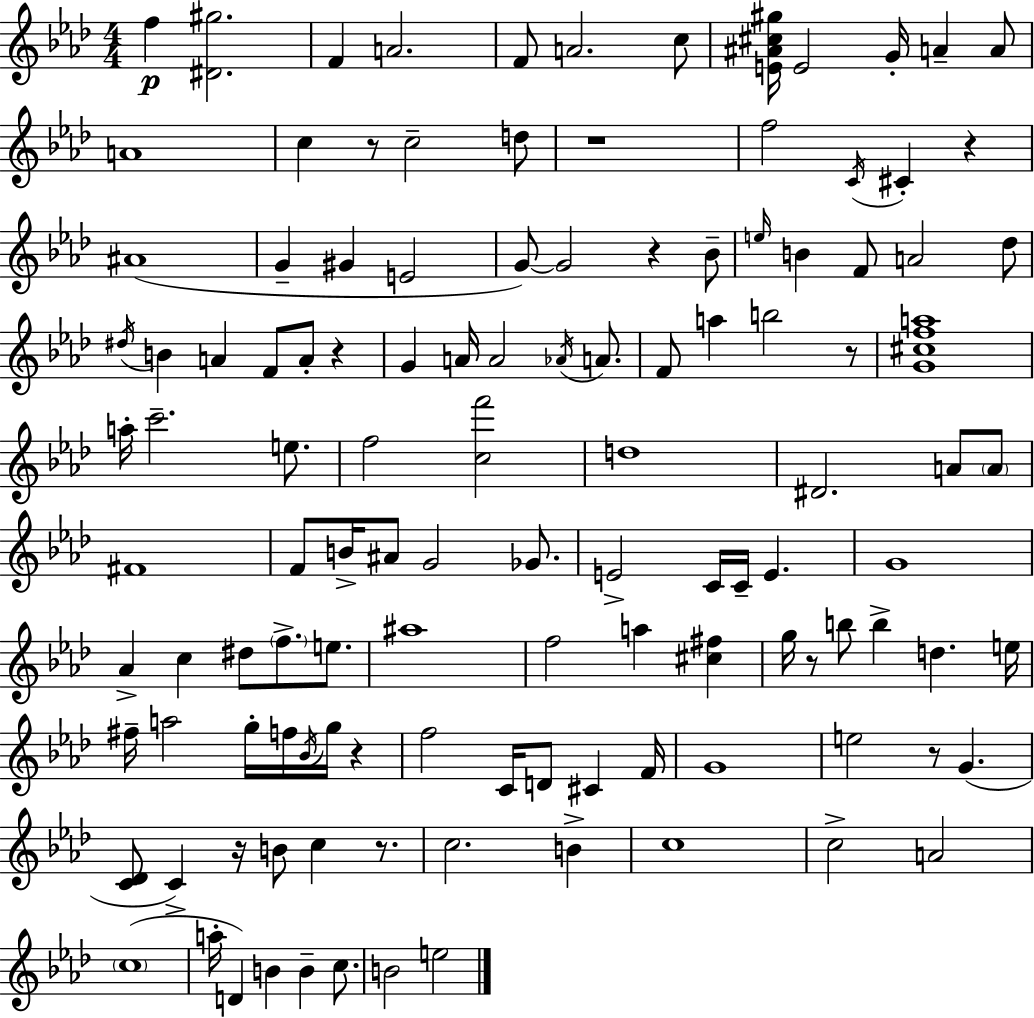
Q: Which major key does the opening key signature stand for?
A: Ab major